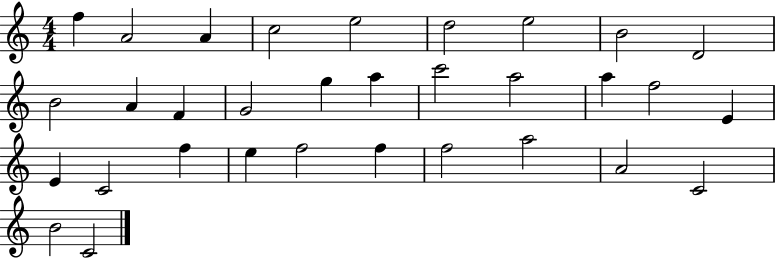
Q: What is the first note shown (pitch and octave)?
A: F5